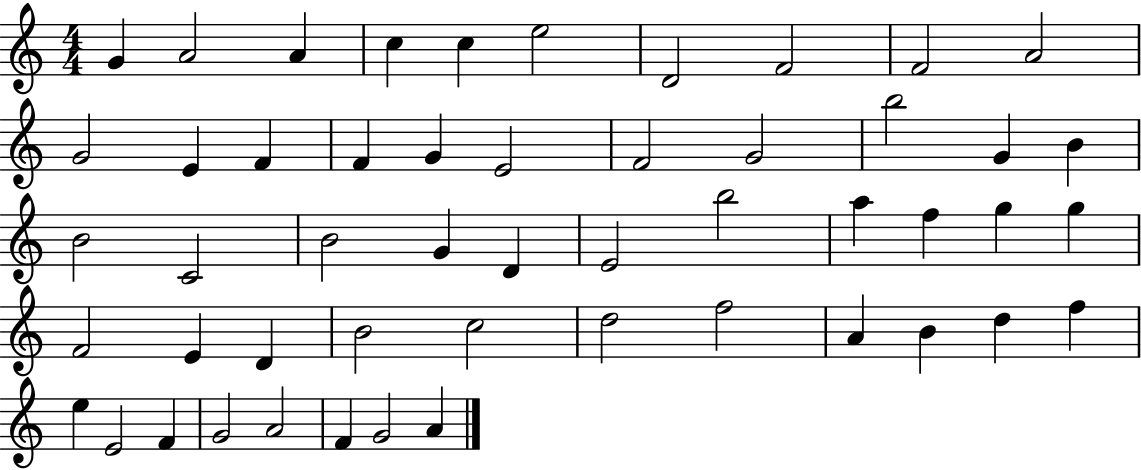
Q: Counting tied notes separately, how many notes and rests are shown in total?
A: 51